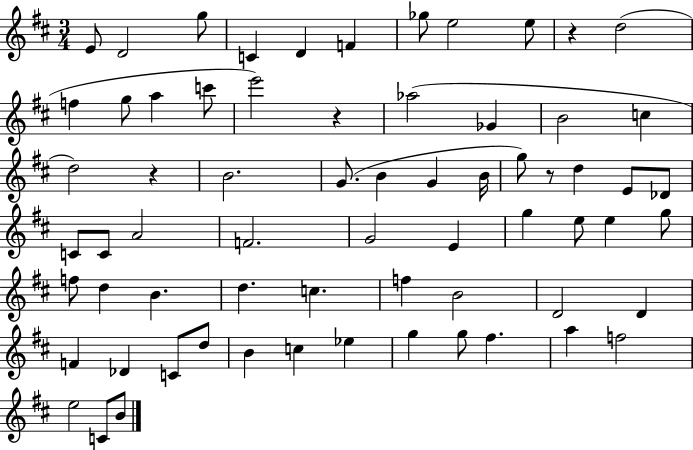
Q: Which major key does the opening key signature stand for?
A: D major